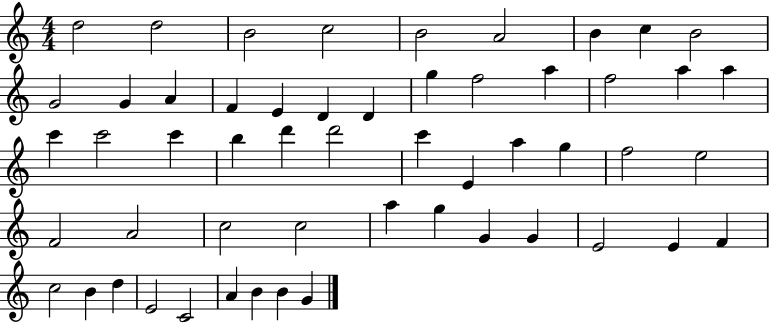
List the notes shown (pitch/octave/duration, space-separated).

D5/h D5/h B4/h C5/h B4/h A4/h B4/q C5/q B4/h G4/h G4/q A4/q F4/q E4/q D4/q D4/q G5/q F5/h A5/q F5/h A5/q A5/q C6/q C6/h C6/q B5/q D6/q D6/h C6/q E4/q A5/q G5/q F5/h E5/h F4/h A4/h C5/h C5/h A5/q G5/q G4/q G4/q E4/h E4/q F4/q C5/h B4/q D5/q E4/h C4/h A4/q B4/q B4/q G4/q